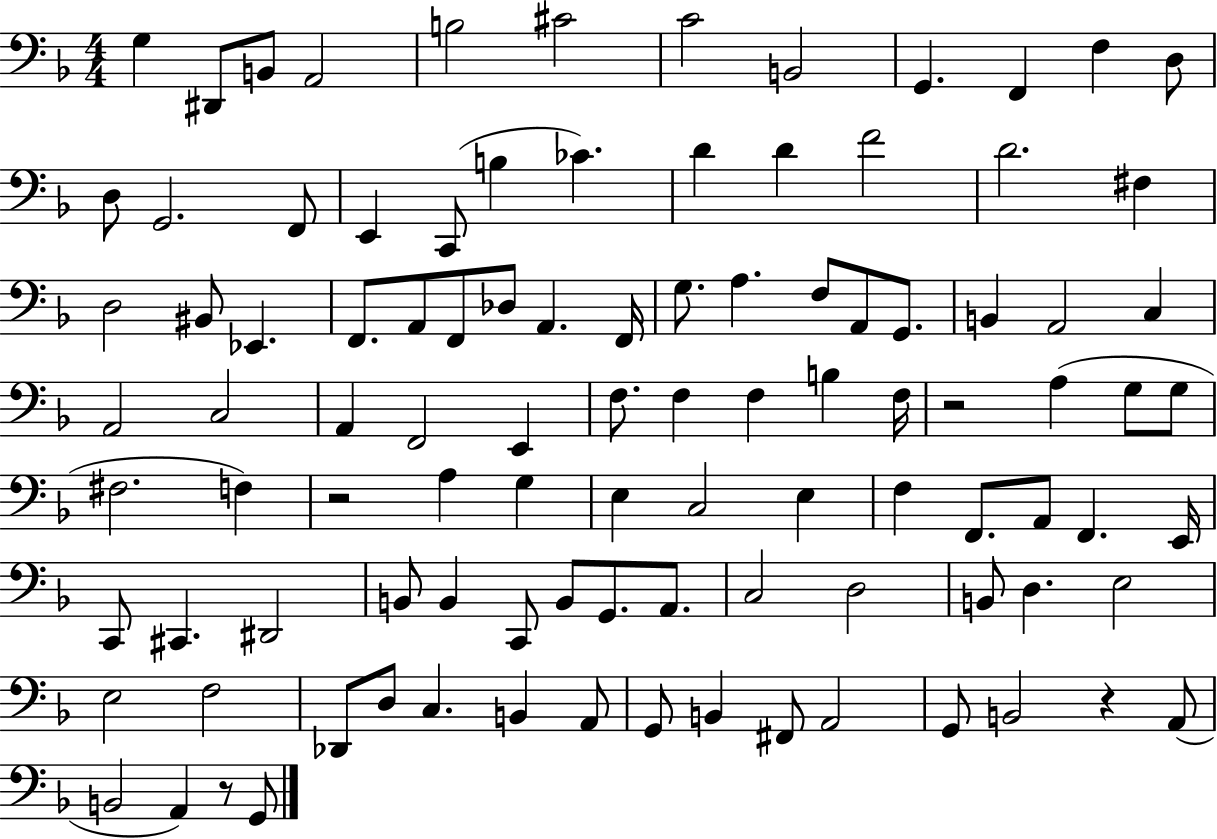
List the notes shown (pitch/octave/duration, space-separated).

G3/q D#2/e B2/e A2/h B3/h C#4/h C4/h B2/h G2/q. F2/q F3/q D3/e D3/e G2/h. F2/e E2/q C2/e B3/q Cb4/q. D4/q D4/q F4/h D4/h. F#3/q D3/h B#2/e Eb2/q. F2/e. A2/e F2/e Db3/e A2/q. F2/s G3/e. A3/q. F3/e A2/e G2/e. B2/q A2/h C3/q A2/h C3/h A2/q F2/h E2/q F3/e. F3/q F3/q B3/q F3/s R/h A3/q G3/e G3/e F#3/h. F3/q R/h A3/q G3/q E3/q C3/h E3/q F3/q F2/e. A2/e F2/q. E2/s C2/e C#2/q. D#2/h B2/e B2/q C2/e B2/e G2/e. A2/e. C3/h D3/h B2/e D3/q. E3/h E3/h F3/h Db2/e D3/e C3/q. B2/q A2/e G2/e B2/q F#2/e A2/h G2/e B2/h R/q A2/e B2/h A2/q R/e G2/e